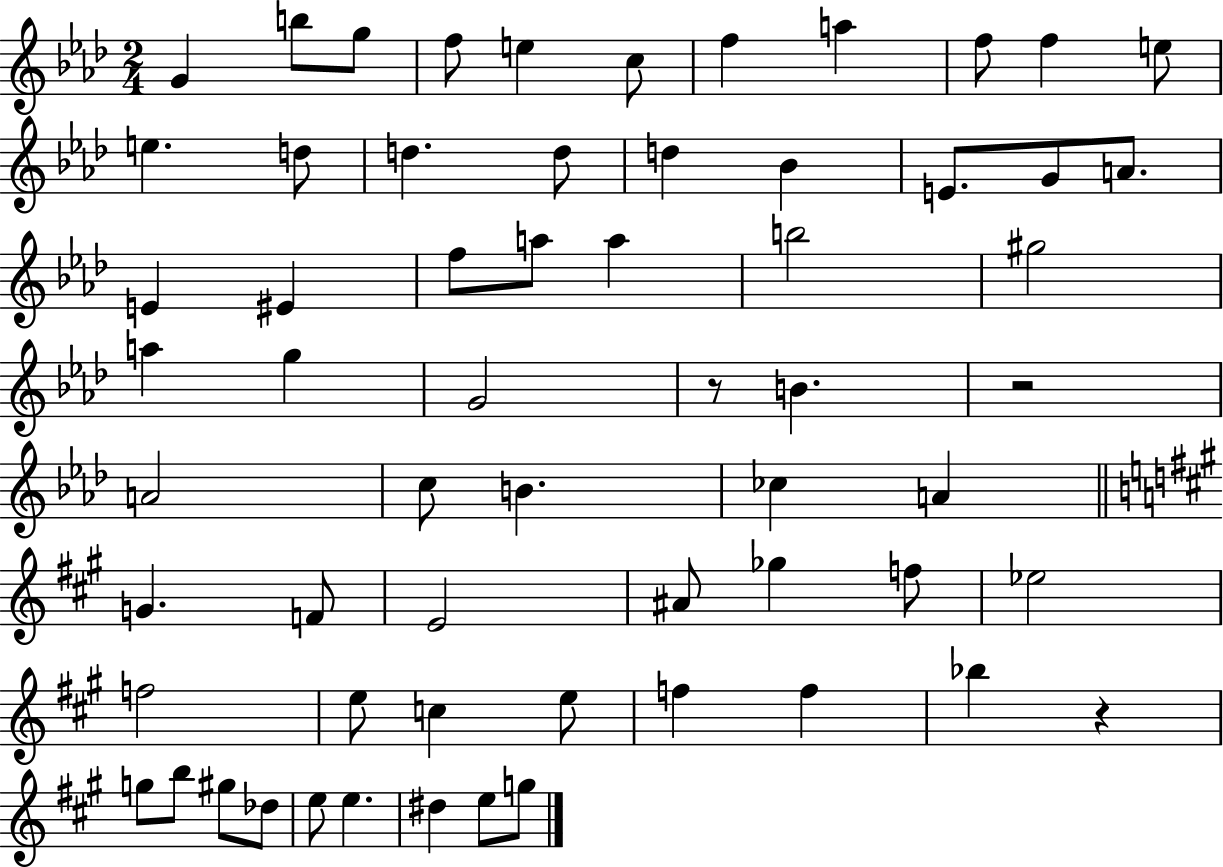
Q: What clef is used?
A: treble